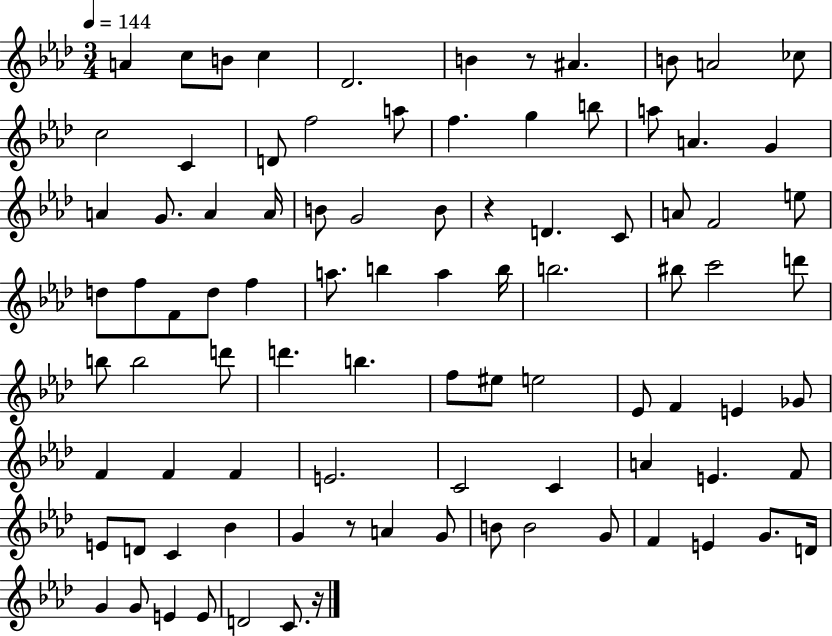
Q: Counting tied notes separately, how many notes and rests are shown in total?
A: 91